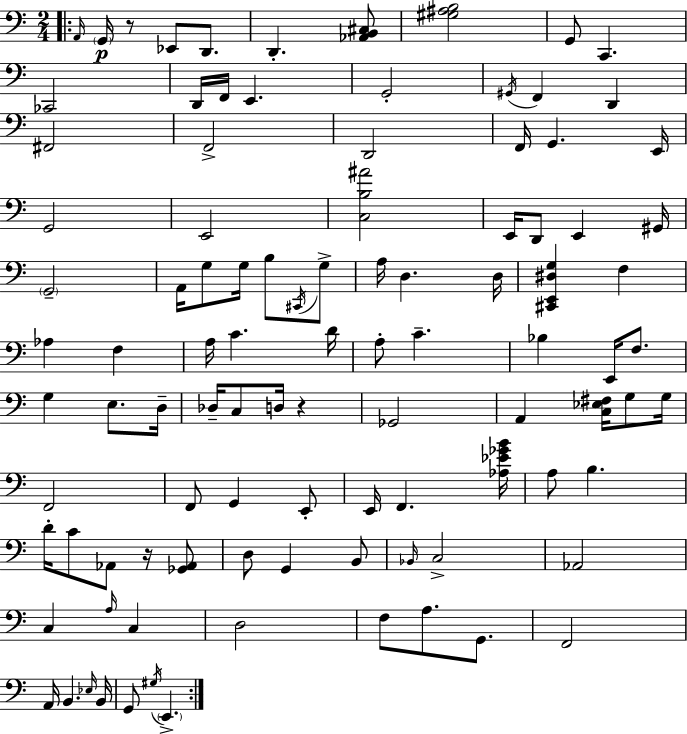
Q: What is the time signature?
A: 2/4